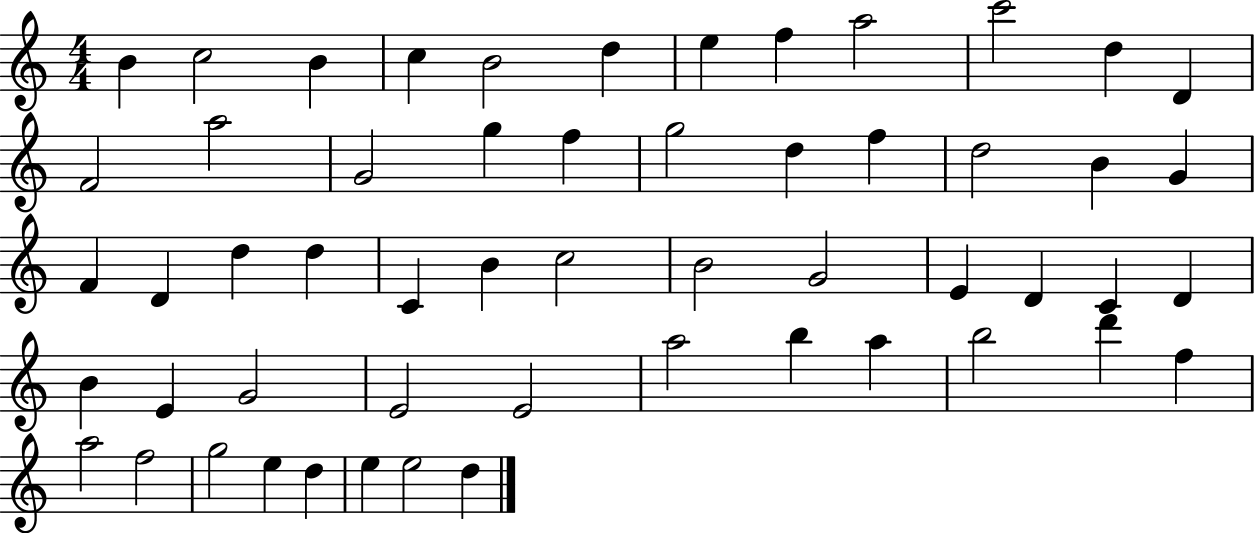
B4/q C5/h B4/q C5/q B4/h D5/q E5/q F5/q A5/h C6/h D5/q D4/q F4/h A5/h G4/h G5/q F5/q G5/h D5/q F5/q D5/h B4/q G4/q F4/q D4/q D5/q D5/q C4/q B4/q C5/h B4/h G4/h E4/q D4/q C4/q D4/q B4/q E4/q G4/h E4/h E4/h A5/h B5/q A5/q B5/h D6/q F5/q A5/h F5/h G5/h E5/q D5/q E5/q E5/h D5/q